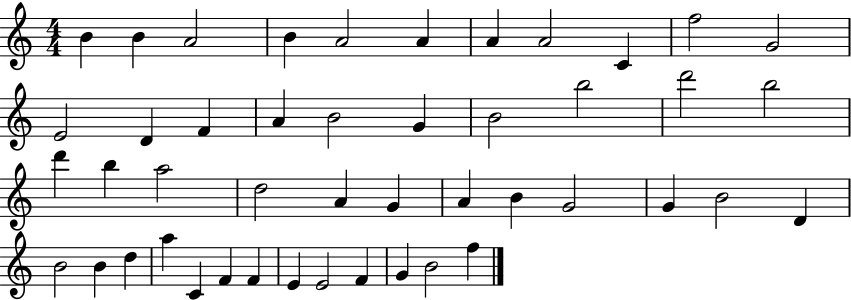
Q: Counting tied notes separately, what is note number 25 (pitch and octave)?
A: D5